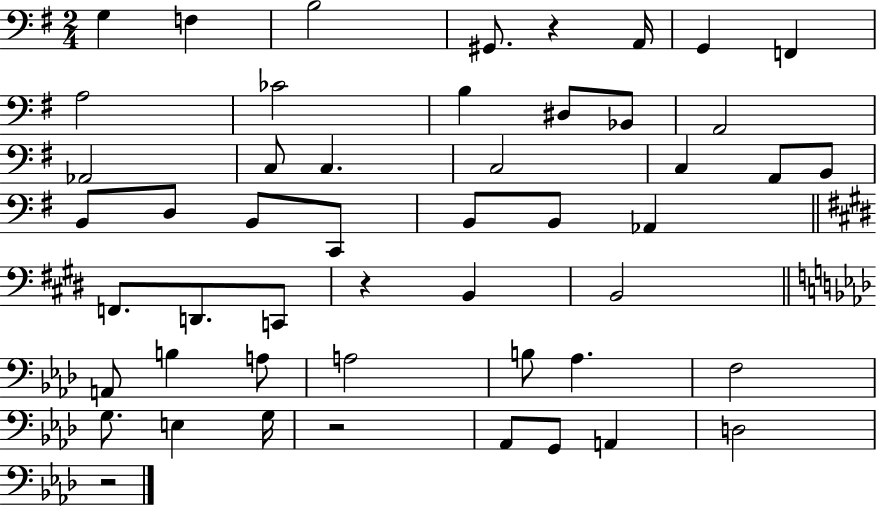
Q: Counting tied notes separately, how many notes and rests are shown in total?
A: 50